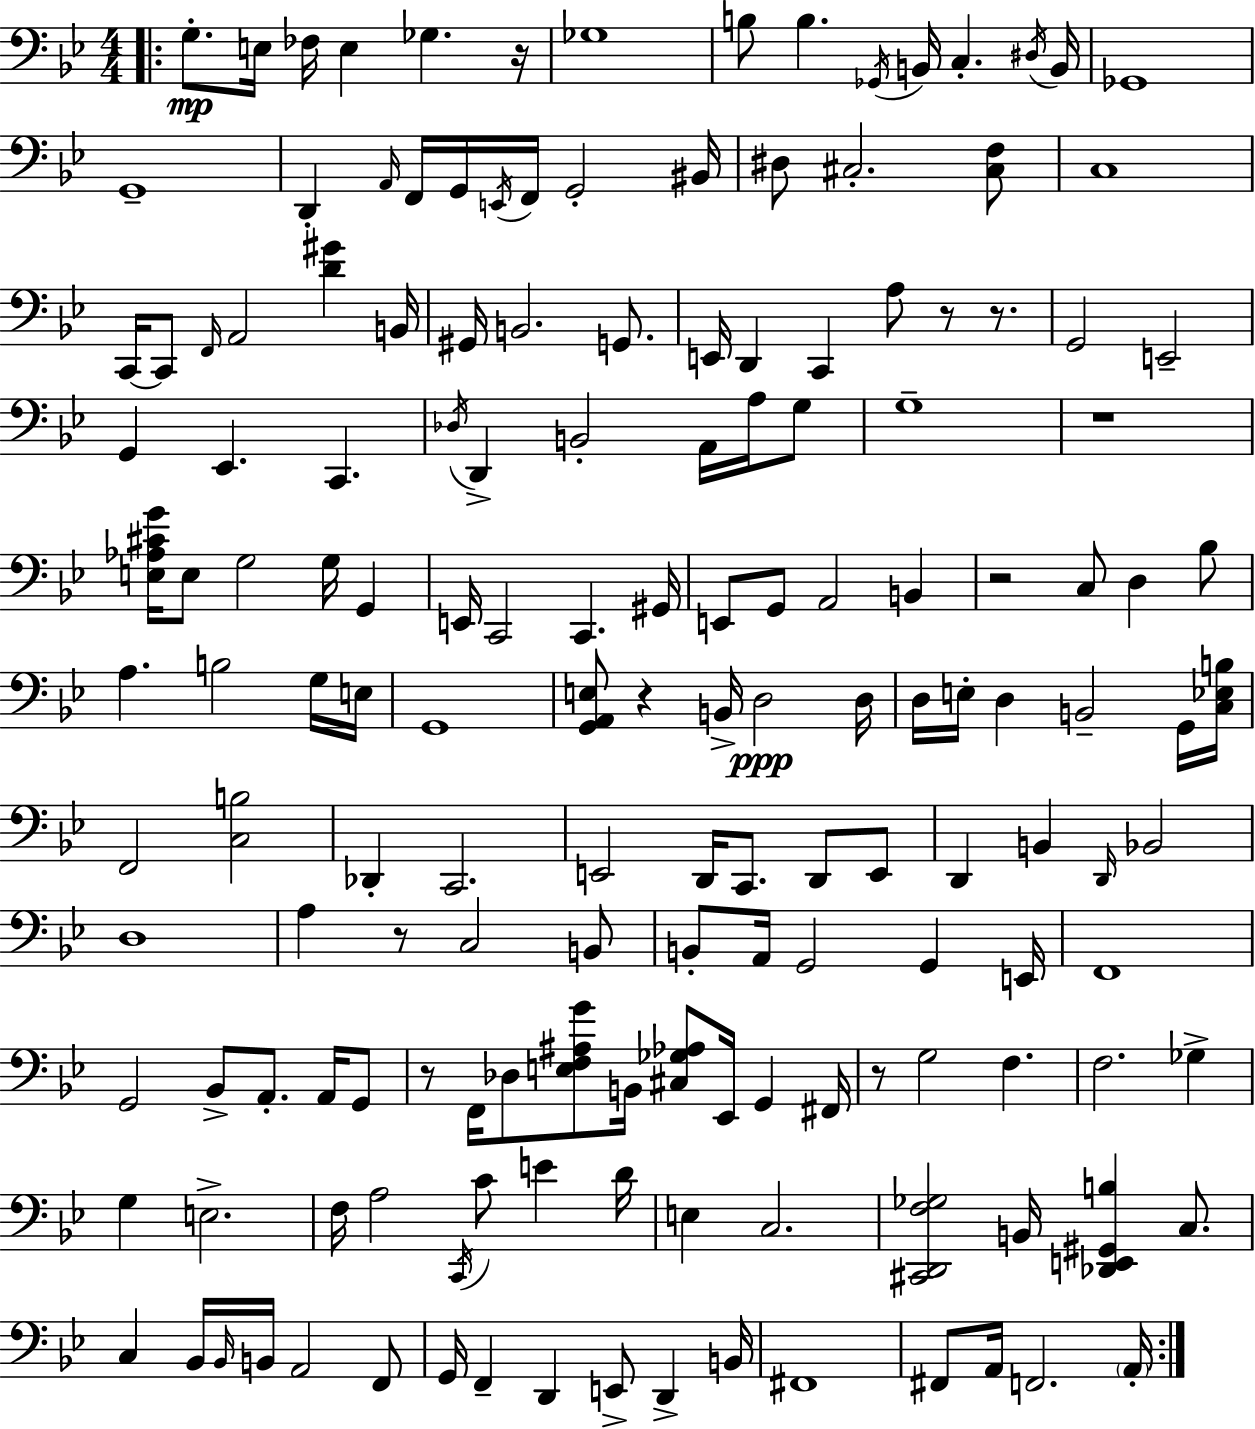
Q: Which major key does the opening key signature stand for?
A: Bb major